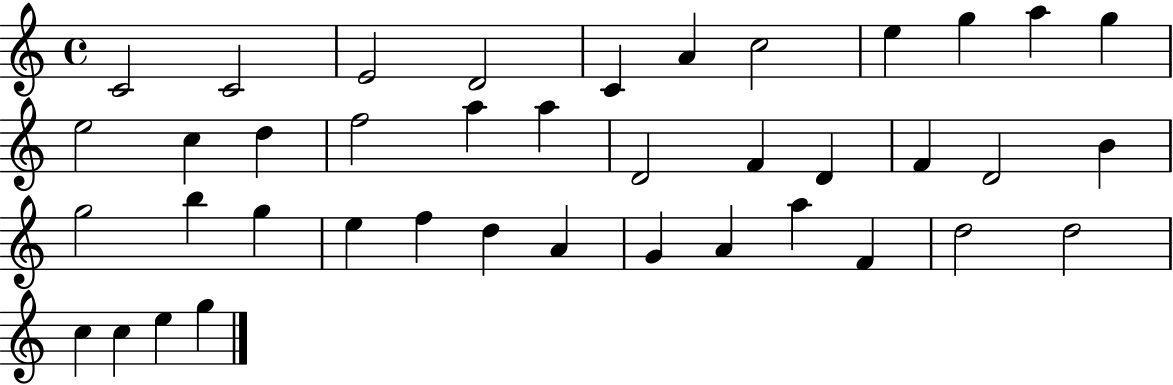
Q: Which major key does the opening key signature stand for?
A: C major